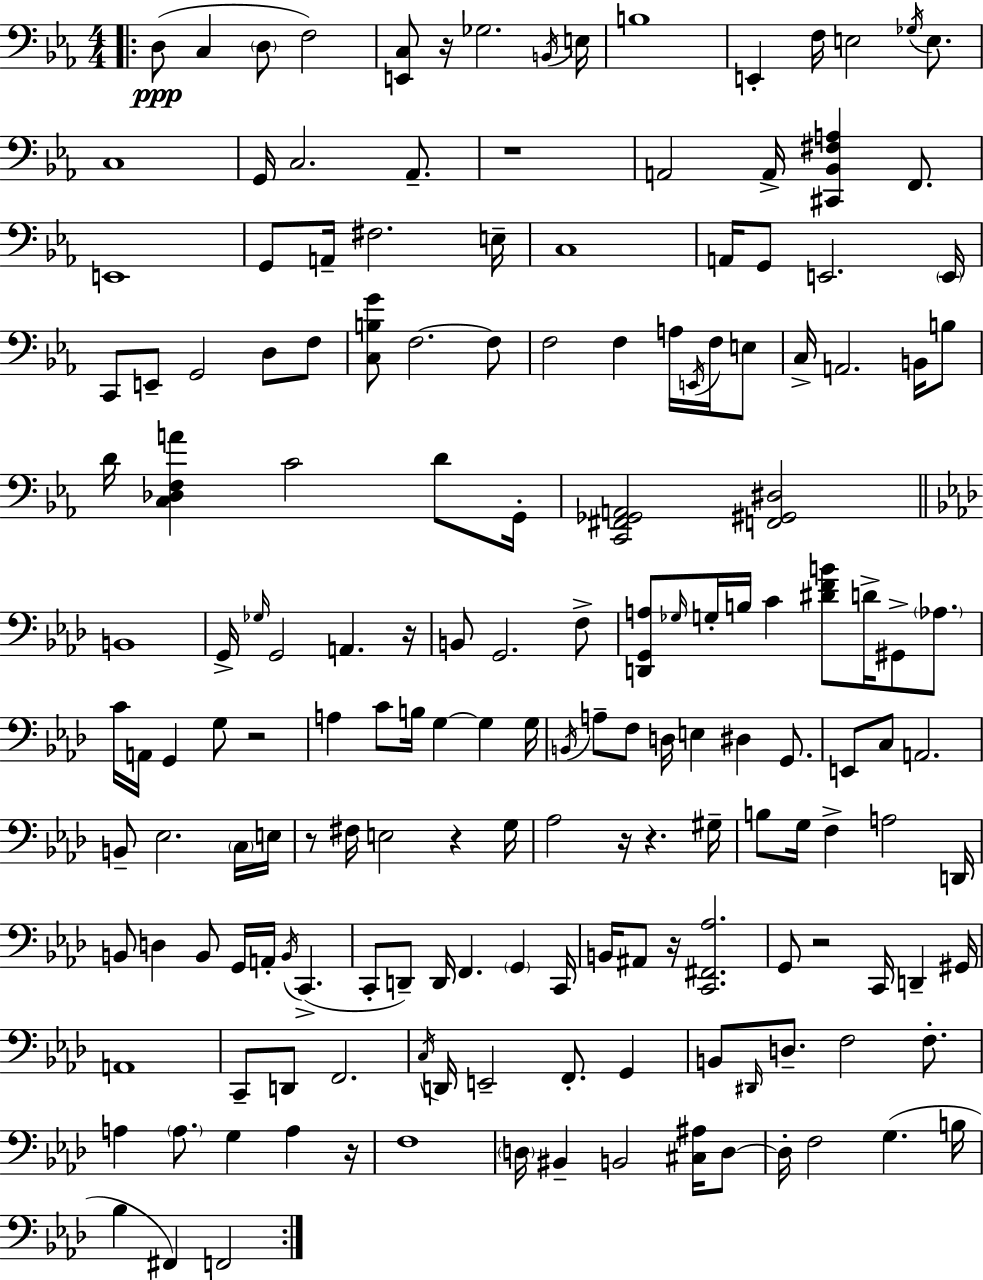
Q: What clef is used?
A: bass